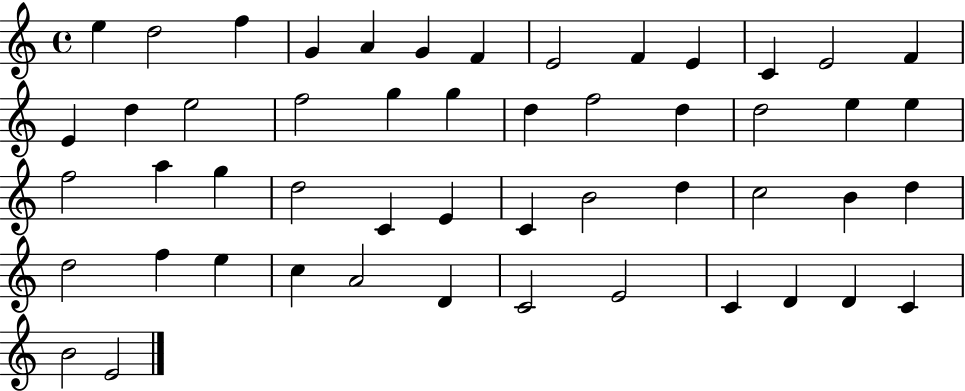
{
  \clef treble
  \time 4/4
  \defaultTimeSignature
  \key c \major
  e''4 d''2 f''4 | g'4 a'4 g'4 f'4 | e'2 f'4 e'4 | c'4 e'2 f'4 | \break e'4 d''4 e''2 | f''2 g''4 g''4 | d''4 f''2 d''4 | d''2 e''4 e''4 | \break f''2 a''4 g''4 | d''2 c'4 e'4 | c'4 b'2 d''4 | c''2 b'4 d''4 | \break d''2 f''4 e''4 | c''4 a'2 d'4 | c'2 e'2 | c'4 d'4 d'4 c'4 | \break b'2 e'2 | \bar "|."
}